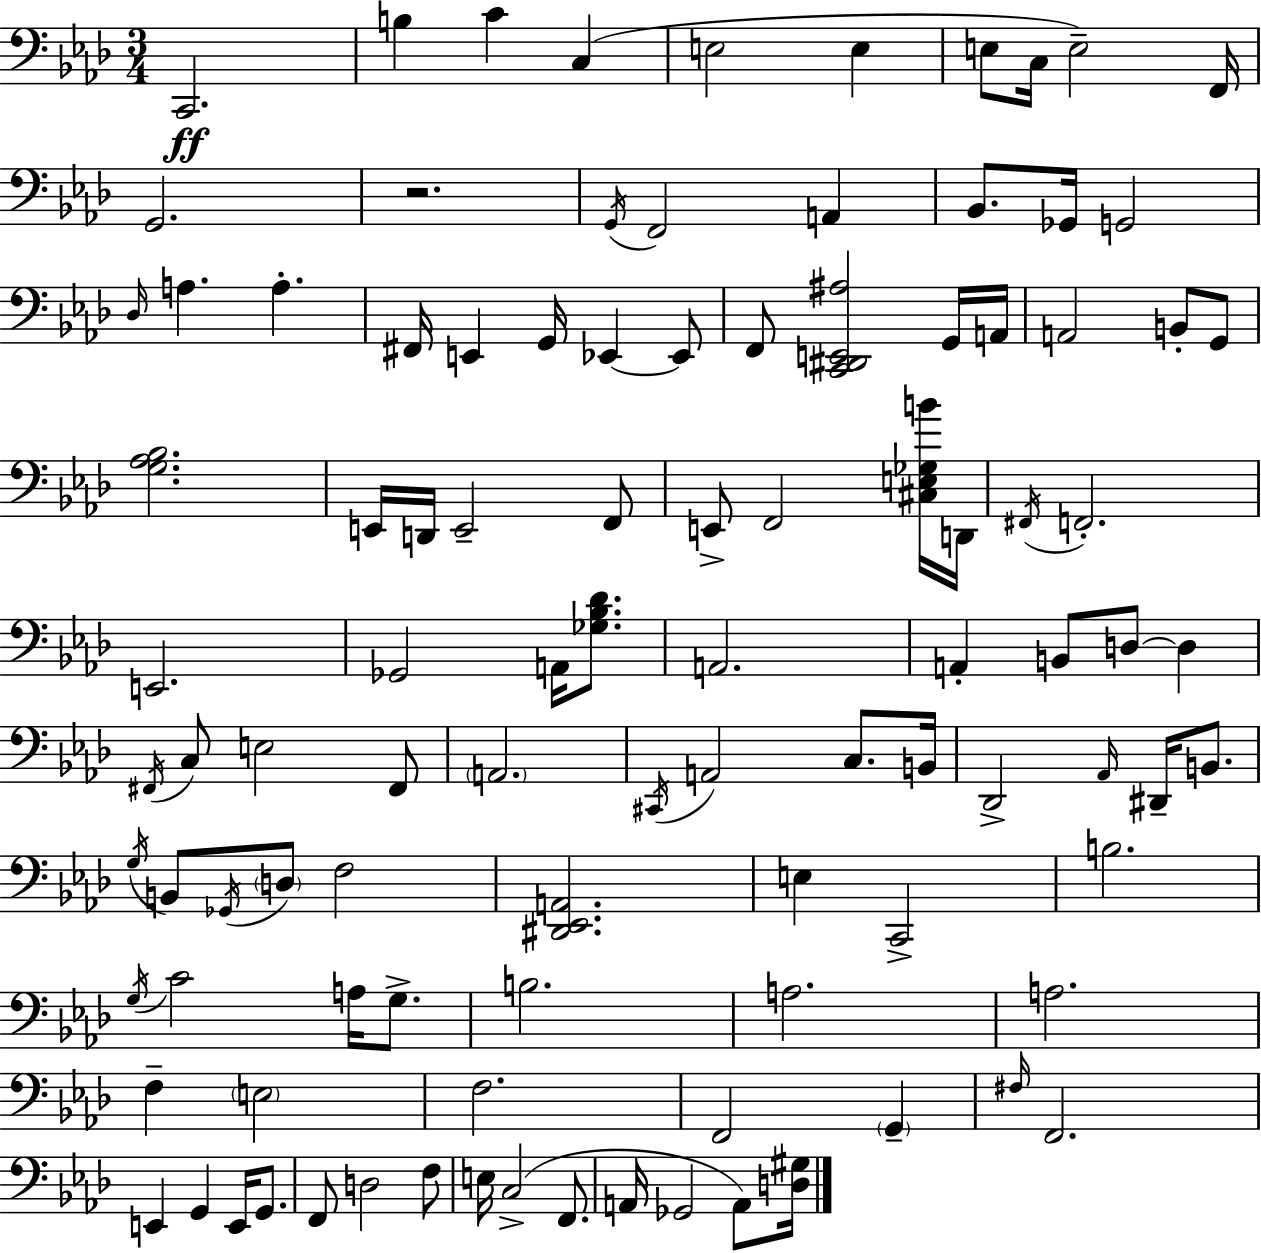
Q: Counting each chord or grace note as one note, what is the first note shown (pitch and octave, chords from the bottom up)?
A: C2